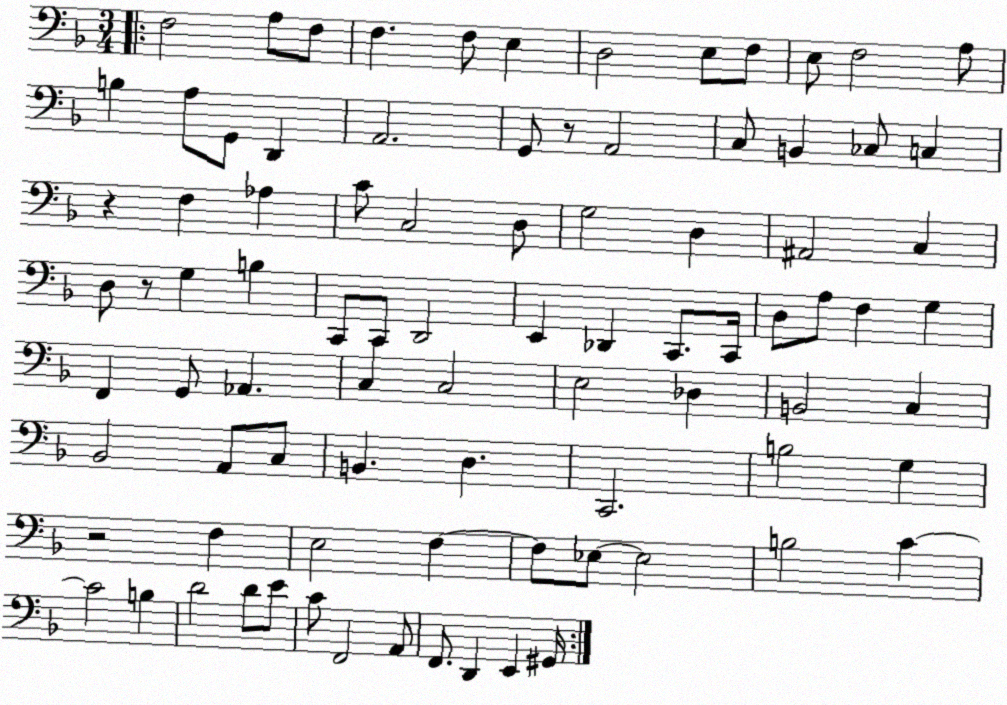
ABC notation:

X:1
T:
M:3/4
L:1/8
K:F clef=bass
|: F,4 A, F, | F,3 F, E,2 | D,4 E, F, | E, F,4 A, |
=B,2 A, G,, D,,2 | A,,6 | G,, z A,,4 | C, =B,,2 _C, =C,2 |
z2 F,2 _A,2 | C C,4 D, | G,4 D,2 | ^A,,4 C,2 |
D, z G,2 =B,2 | C,, C,, D,,4 | E,,2 _D,,2 C,,3/2 C,,/2 | D, A, F,2 G,2 |
F,,2 G,, _A,,3 | C,2 C,4 | E,4 _D,2 | =B,,4 C,2 |
B,,4 A,, C, | =B,,3 D,3 | C,,6 | =B,4 G,2 |
z4 F,2 | E,4 F,2- | F, _E,- _E,4 | =B,4 C2- |
C4 =B,2 | D4 D E | C F,,4 A,, | F,,3/2 D,,2 E,,2 ^G,,/2 :|